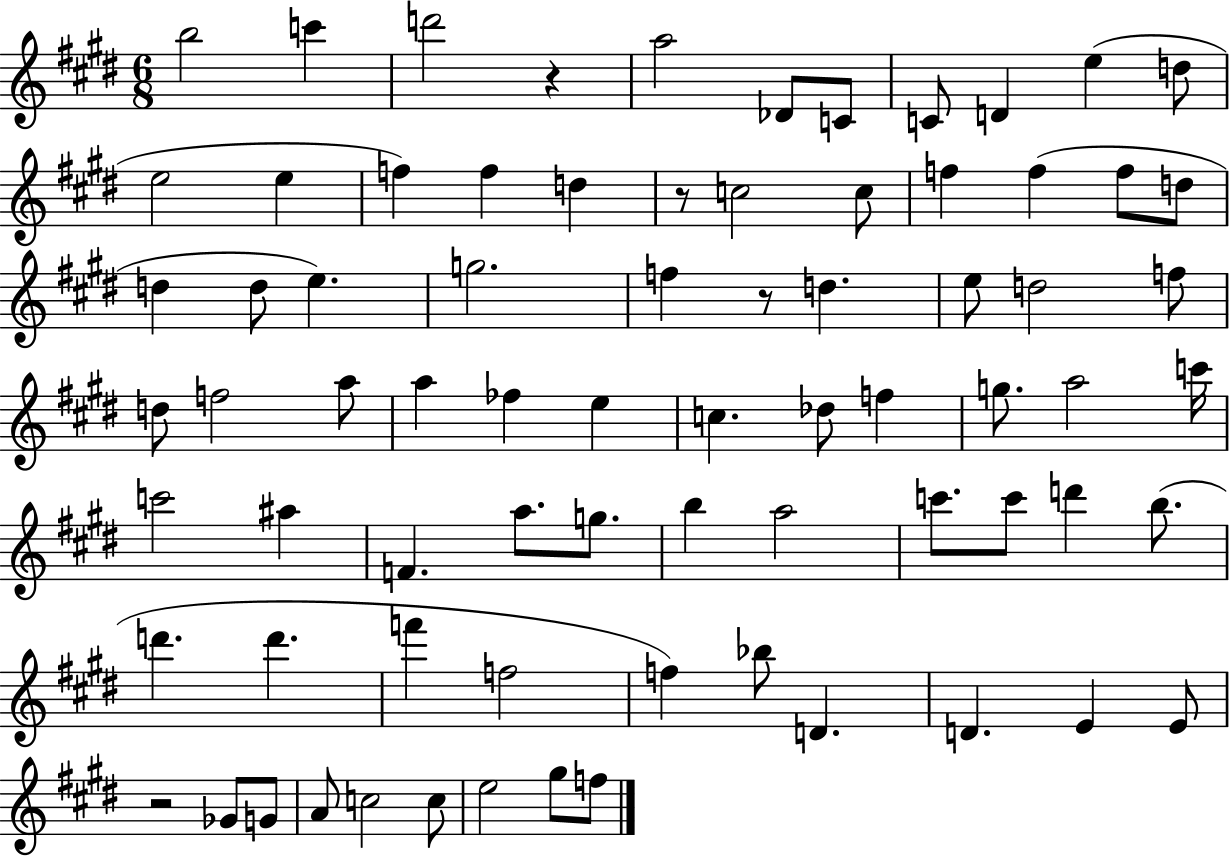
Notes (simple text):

B5/h C6/q D6/h R/q A5/h Db4/e C4/e C4/e D4/q E5/q D5/e E5/h E5/q F5/q F5/q D5/q R/e C5/h C5/e F5/q F5/q F5/e D5/e D5/q D5/e E5/q. G5/h. F5/q R/e D5/q. E5/e D5/h F5/e D5/e F5/h A5/e A5/q Fb5/q E5/q C5/q. Db5/e F5/q G5/e. A5/h C6/s C6/h A#5/q F4/q. A5/e. G5/e. B5/q A5/h C6/e. C6/e D6/q B5/e. D6/q. D6/q. F6/q F5/h F5/q Bb5/e D4/q. D4/q. E4/q E4/e R/h Gb4/e G4/e A4/e C5/h C5/e E5/h G#5/e F5/e